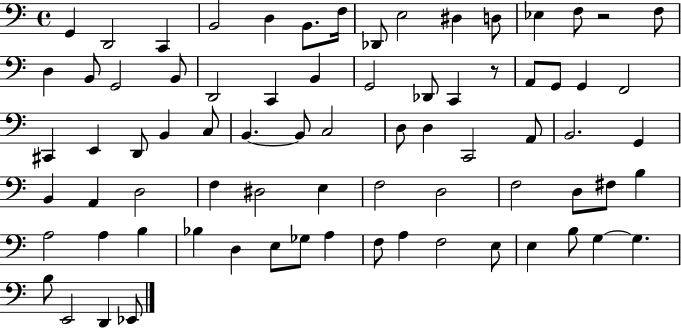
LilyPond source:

{
  \clef bass
  \time 4/4
  \defaultTimeSignature
  \key c \major
  g,4 d,2 c,4 | b,2 d4 b,8. f16 | des,8 e2 dis4 d8 | ees4 f8 r2 f8 | \break d4 b,8 g,2 b,8 | d,2 c,4 b,4 | g,2 des,8 c,4 r8 | a,8 g,8 g,4 f,2 | \break cis,4 e,4 d,8 b,4 c8 | b,4.~ b,8 c2 | d8 d4 c,2 a,8 | b,2. g,4 | \break b,4 a,4 d2 | f4 dis2 e4 | f2 d2 | f2 d8 fis8 b4 | \break a2 a4 b4 | bes4 d4 e8 ges8 a4 | f8 a4 f2 e8 | e4 b8 g4~ g4. | \break b8 e,2 d,4 ees,8 | \bar "|."
}